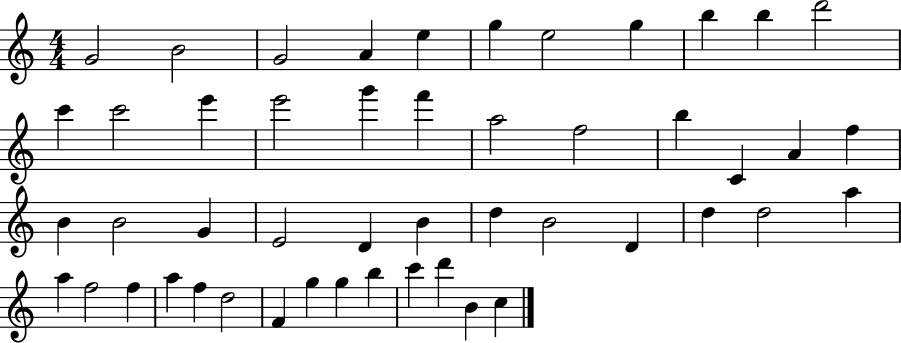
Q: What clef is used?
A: treble